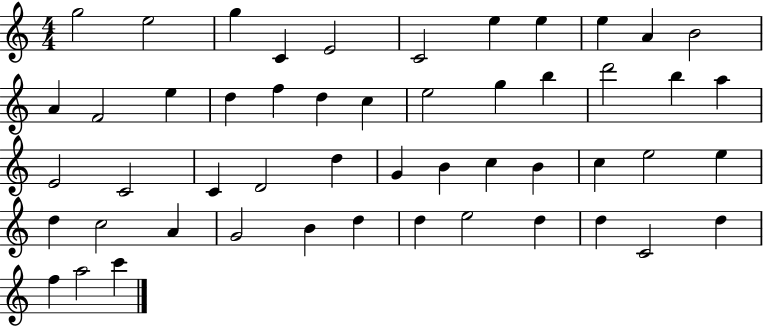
{
  \clef treble
  \numericTimeSignature
  \time 4/4
  \key c \major
  g''2 e''2 | g''4 c'4 e'2 | c'2 e''4 e''4 | e''4 a'4 b'2 | \break a'4 f'2 e''4 | d''4 f''4 d''4 c''4 | e''2 g''4 b''4 | d'''2 b''4 a''4 | \break e'2 c'2 | c'4 d'2 d''4 | g'4 b'4 c''4 b'4 | c''4 e''2 e''4 | \break d''4 c''2 a'4 | g'2 b'4 d''4 | d''4 e''2 d''4 | d''4 c'2 d''4 | \break f''4 a''2 c'''4 | \bar "|."
}